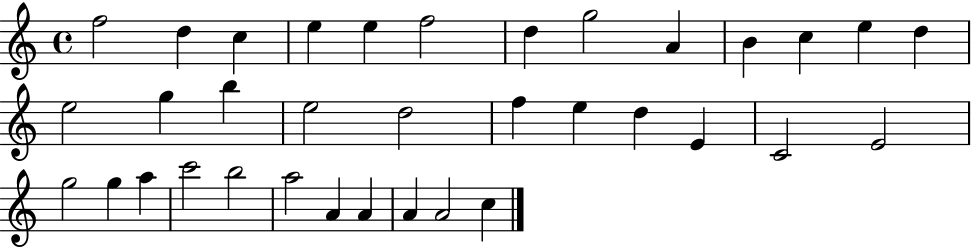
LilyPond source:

{
  \clef treble
  \time 4/4
  \defaultTimeSignature
  \key c \major
  f''2 d''4 c''4 | e''4 e''4 f''2 | d''4 g''2 a'4 | b'4 c''4 e''4 d''4 | \break e''2 g''4 b''4 | e''2 d''2 | f''4 e''4 d''4 e'4 | c'2 e'2 | \break g''2 g''4 a''4 | c'''2 b''2 | a''2 a'4 a'4 | a'4 a'2 c''4 | \break \bar "|."
}